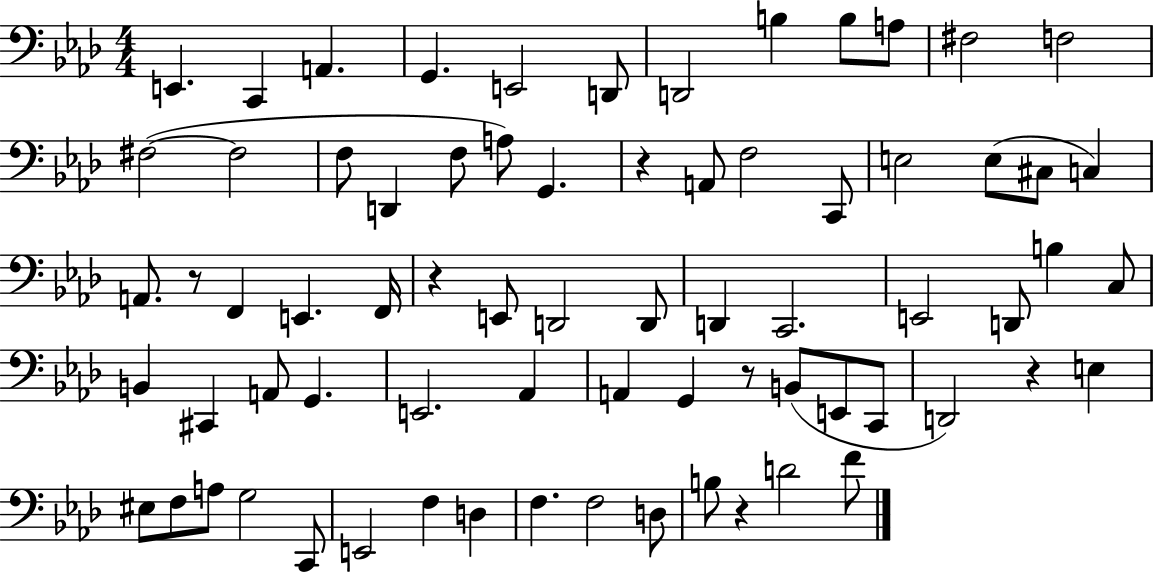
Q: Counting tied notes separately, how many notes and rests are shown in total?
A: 72